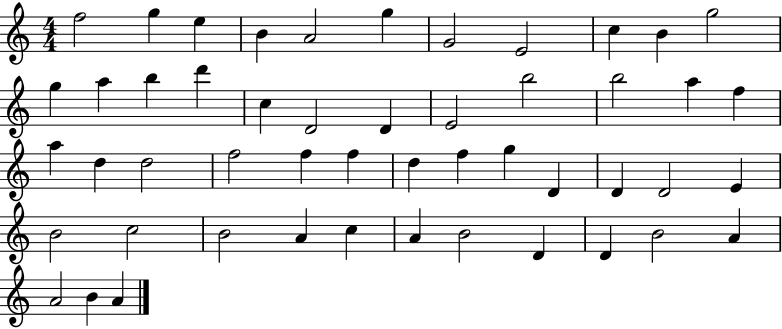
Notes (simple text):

F5/h G5/q E5/q B4/q A4/h G5/q G4/h E4/h C5/q B4/q G5/h G5/q A5/q B5/q D6/q C5/q D4/h D4/q E4/h B5/h B5/h A5/q F5/q A5/q D5/q D5/h F5/h F5/q F5/q D5/q F5/q G5/q D4/q D4/q D4/h E4/q B4/h C5/h B4/h A4/q C5/q A4/q B4/h D4/q D4/q B4/h A4/q A4/h B4/q A4/q